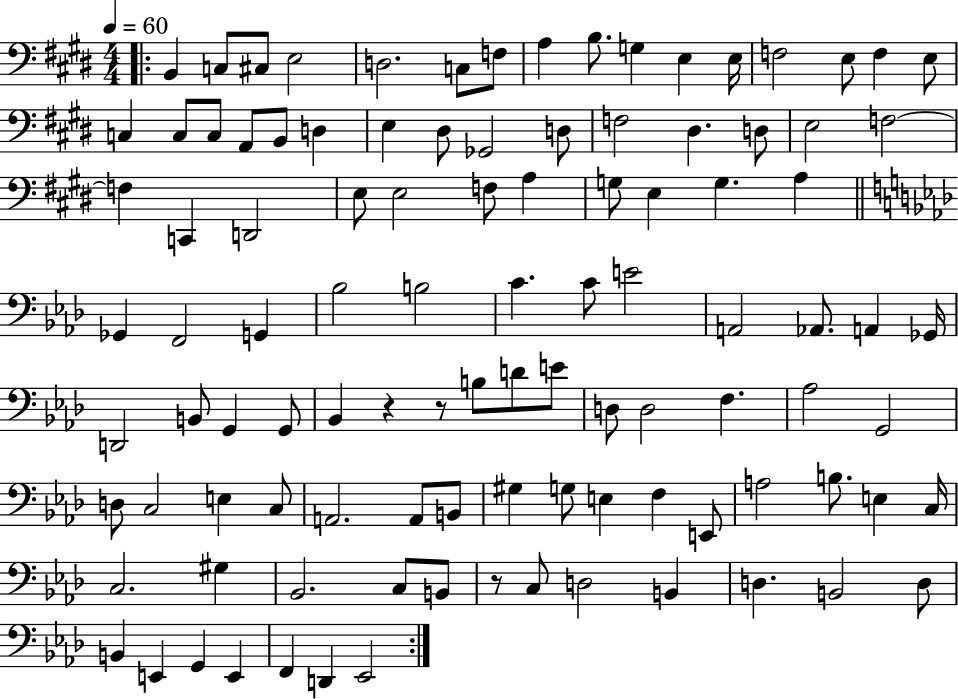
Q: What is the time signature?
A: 4/4